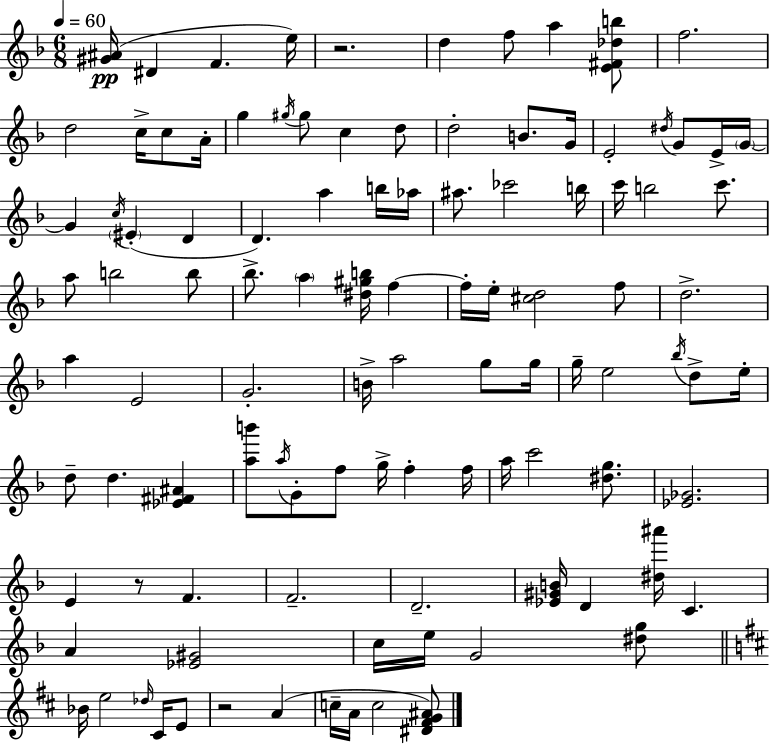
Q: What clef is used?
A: treble